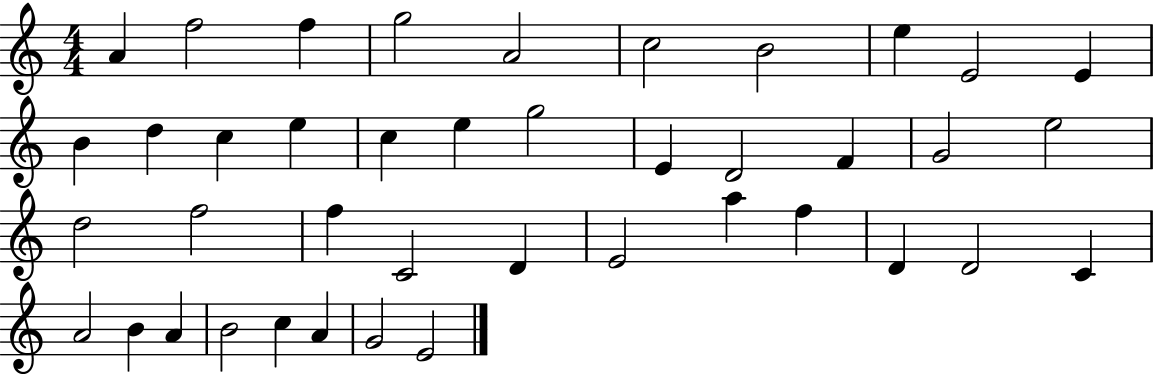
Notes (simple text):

A4/q F5/h F5/q G5/h A4/h C5/h B4/h E5/q E4/h E4/q B4/q D5/q C5/q E5/q C5/q E5/q G5/h E4/q D4/h F4/q G4/h E5/h D5/h F5/h F5/q C4/h D4/q E4/h A5/q F5/q D4/q D4/h C4/q A4/h B4/q A4/q B4/h C5/q A4/q G4/h E4/h